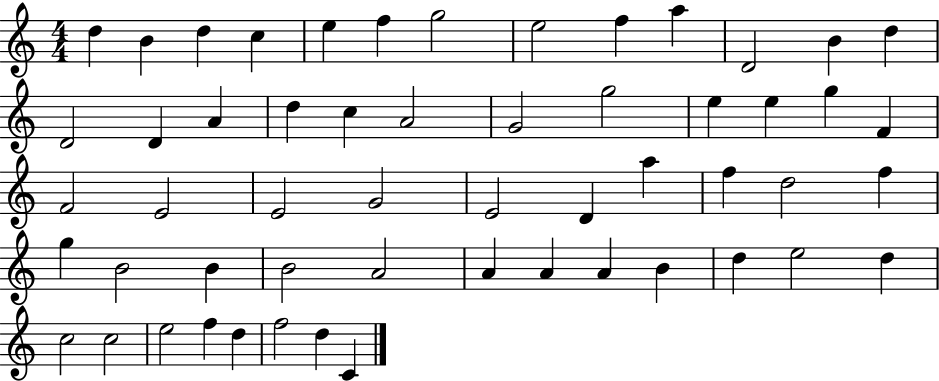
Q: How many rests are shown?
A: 0